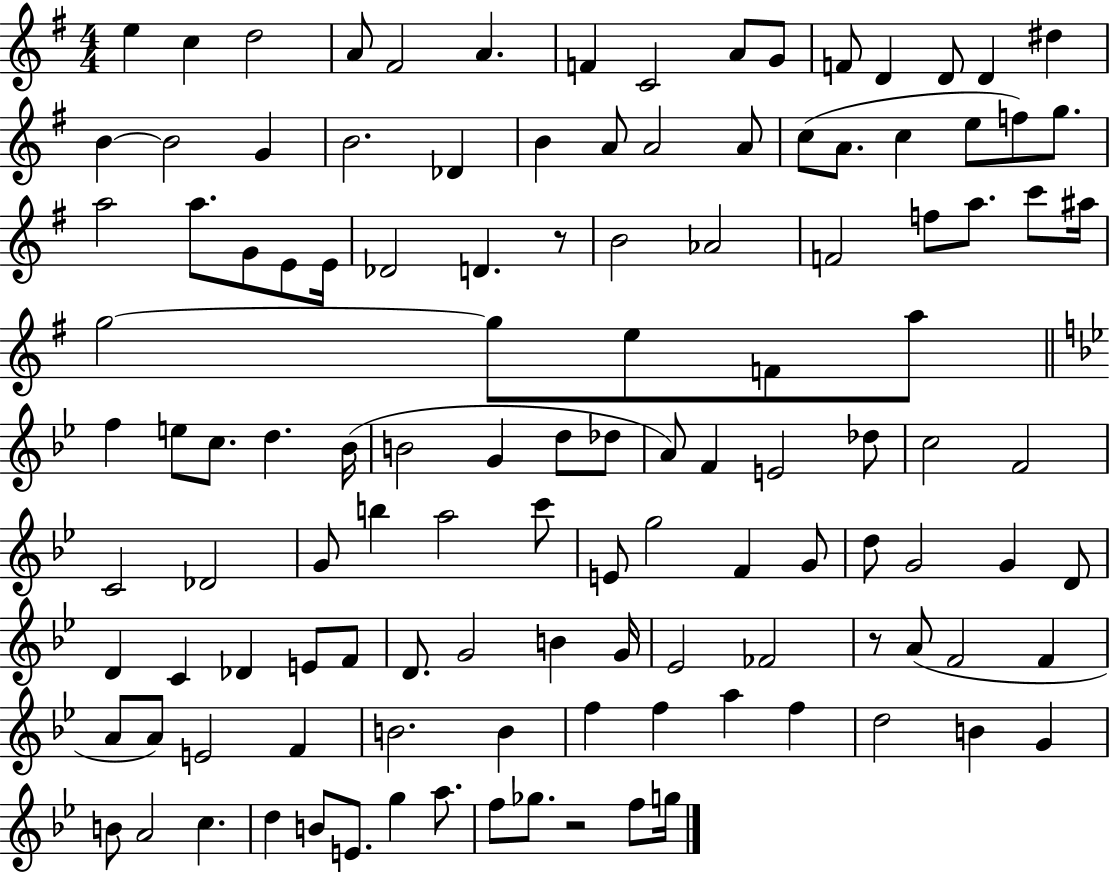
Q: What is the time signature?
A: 4/4